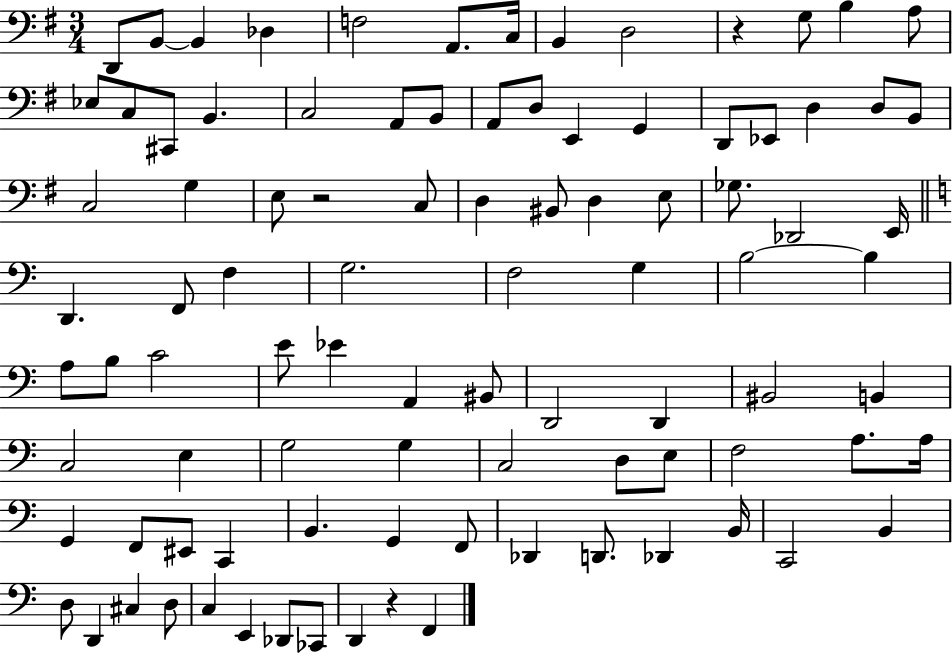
D2/e B2/e B2/q Db3/q F3/h A2/e. C3/s B2/q D3/h R/q G3/e B3/q A3/e Eb3/e C3/e C#2/e B2/q. C3/h A2/e B2/e A2/e D3/e E2/q G2/q D2/e Eb2/e D3/q D3/e B2/e C3/h G3/q E3/e R/h C3/e D3/q B#2/e D3/q E3/e Gb3/e. Db2/h E2/s D2/q. F2/e F3/q G3/h. F3/h G3/q B3/h B3/q A3/e B3/e C4/h E4/e Eb4/q A2/q B#2/e D2/h D2/q B#2/h B2/q C3/h E3/q G3/h G3/q C3/h D3/e E3/e F3/h A3/e. A3/s G2/q F2/e E#2/e C2/q B2/q. G2/q F2/e Db2/q D2/e. Db2/q B2/s C2/h B2/q D3/e D2/q C#3/q D3/e C3/q E2/q Db2/e Cb2/e D2/q R/q F2/q